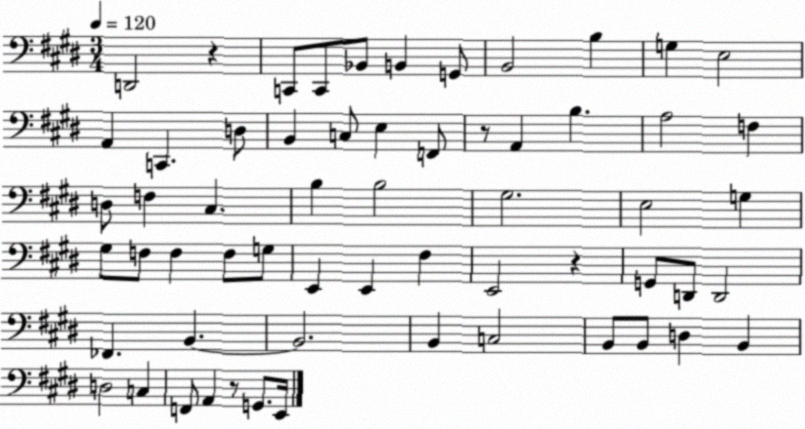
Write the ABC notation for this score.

X:1
T:
M:3/4
L:1/8
Q:1/4=120
K:E clef=bass
=D,,4 z2 | =C,, =C,, _B,, =B,,2 =G,, | B,,4 B,2 | =G,2 E,4 |
A,,2 =C,,3 =D, | B,,2 =C, E,2 =F,, | z A,,2 B,3 | A,4 =F,2 |
=D, =F,2 C,3 | B,2 B,4 | G,6 | E,4 =G,2 |
G, =F, =F,2 =F, =G, | E,,2 E,,2 F,2 | E,,4 z2 | =G,, =D,, =D,,4 |
_F,,3 B,,3- | B,,6 | B,,2 =C,4 | B,, B,, =D,2 B,,2 |
=D,4 =C,2 | =F,, A,,2 z =G,,3/2 E,,/2 |]